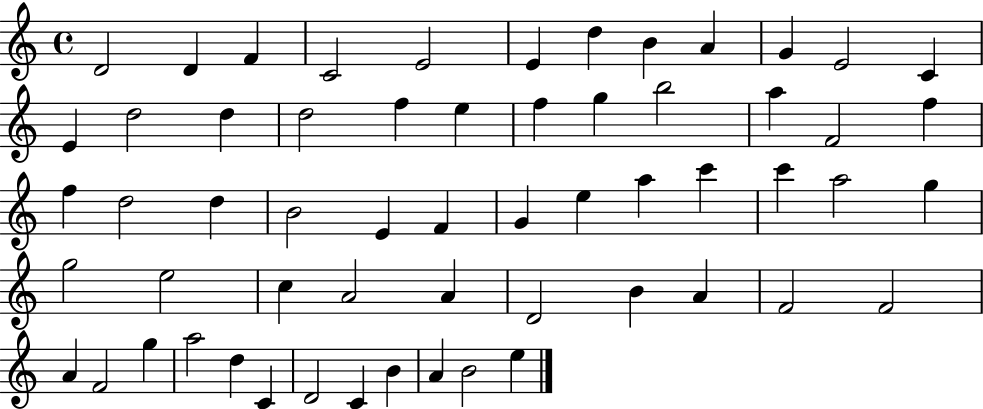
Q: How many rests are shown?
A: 0